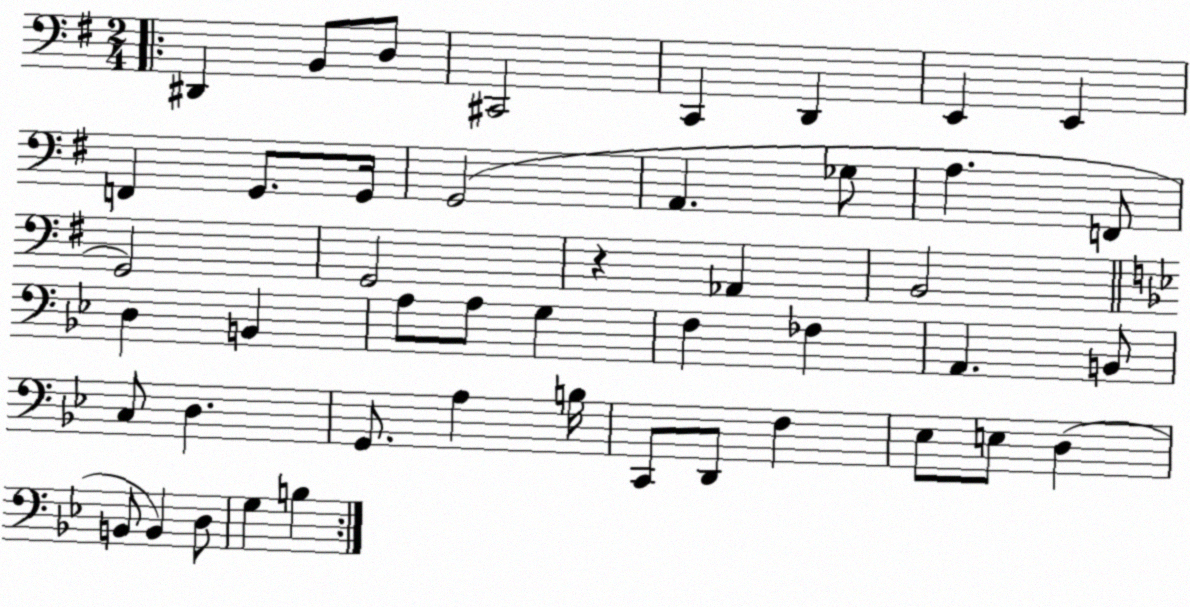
X:1
T:
M:2/4
L:1/8
K:G clef=bass
|: ^D,,2 B,, =D, | ^C,,4 | C,,2 D,,2 | E,,2 E,,2 |
=F,,2 G,,3/2 G,,/2 | (G,,4 | A,,3 _G, | A,3 =F,, |
G,,4) | G,,4 | z2 _A,,2 | B,,4 ||
K:Bb clef=bass
D,2 =B,,2 | A, A, G,2 | F,2 _F,2 | A,,3 =B,, |
C, D,3 | G,,3/2 A,2 =B,/2 | C,, D,, F,2 | E, =E, (D,2 |
=B,, =B,,2) D, | G,2 =B,2 :|